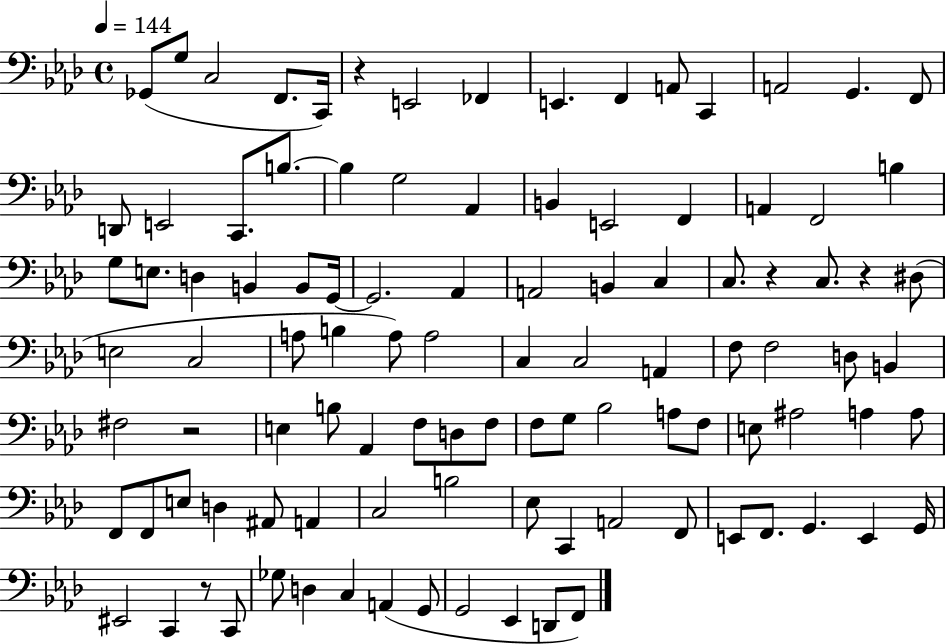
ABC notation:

X:1
T:
M:C
L:1/8
Q:1/4=144
K:Ab clef=bass
(_G,, =G, C,4 F,,3/2 C,,/2) | z2 =E,,4 _F,,2 | =E,,3 F,,2 =A,, C,,2 | =A,,4 G,,3 F,, |
=D,, =E,,4 C,,3/2 =B,3/2- | =B,2 G,4 A,,2 | =B,,2 =E,,4 F,,2 | =A,,2 F,,4 =B,2 |
G, =E,3/2 =D,2 =B,,2 =B,, G,,/2- | G,,6 A,,2 | =A,,4 =B,,2 C,2 | C,3/2 z2 C,3/2 z2 (^D, |
=E,4 C,4 | =A, =B,2 =A,) =A,4 | C,2 C,4 =A,,2 | F, F,4 =D, =B,,2 |
^F,4 z4 | =E,2 =B, A,,2 F, =D, F, | F, G, B,4 =A, F, | =E, ^A,4 =A,2 =A, |
F,, F,, =E, =D,2 ^A,, =A,,2 | C,4 =B,4 | E, C,,2 =A,,4 F,, | =E,, F,,3/2 G,,3 =E,,2 G,,/2 |
^E,,4 C,,2 z C,, | _G, =D,2 C,2 (=A,,2 =G,, | G,,4 E,,2 =D,, F,,) |]